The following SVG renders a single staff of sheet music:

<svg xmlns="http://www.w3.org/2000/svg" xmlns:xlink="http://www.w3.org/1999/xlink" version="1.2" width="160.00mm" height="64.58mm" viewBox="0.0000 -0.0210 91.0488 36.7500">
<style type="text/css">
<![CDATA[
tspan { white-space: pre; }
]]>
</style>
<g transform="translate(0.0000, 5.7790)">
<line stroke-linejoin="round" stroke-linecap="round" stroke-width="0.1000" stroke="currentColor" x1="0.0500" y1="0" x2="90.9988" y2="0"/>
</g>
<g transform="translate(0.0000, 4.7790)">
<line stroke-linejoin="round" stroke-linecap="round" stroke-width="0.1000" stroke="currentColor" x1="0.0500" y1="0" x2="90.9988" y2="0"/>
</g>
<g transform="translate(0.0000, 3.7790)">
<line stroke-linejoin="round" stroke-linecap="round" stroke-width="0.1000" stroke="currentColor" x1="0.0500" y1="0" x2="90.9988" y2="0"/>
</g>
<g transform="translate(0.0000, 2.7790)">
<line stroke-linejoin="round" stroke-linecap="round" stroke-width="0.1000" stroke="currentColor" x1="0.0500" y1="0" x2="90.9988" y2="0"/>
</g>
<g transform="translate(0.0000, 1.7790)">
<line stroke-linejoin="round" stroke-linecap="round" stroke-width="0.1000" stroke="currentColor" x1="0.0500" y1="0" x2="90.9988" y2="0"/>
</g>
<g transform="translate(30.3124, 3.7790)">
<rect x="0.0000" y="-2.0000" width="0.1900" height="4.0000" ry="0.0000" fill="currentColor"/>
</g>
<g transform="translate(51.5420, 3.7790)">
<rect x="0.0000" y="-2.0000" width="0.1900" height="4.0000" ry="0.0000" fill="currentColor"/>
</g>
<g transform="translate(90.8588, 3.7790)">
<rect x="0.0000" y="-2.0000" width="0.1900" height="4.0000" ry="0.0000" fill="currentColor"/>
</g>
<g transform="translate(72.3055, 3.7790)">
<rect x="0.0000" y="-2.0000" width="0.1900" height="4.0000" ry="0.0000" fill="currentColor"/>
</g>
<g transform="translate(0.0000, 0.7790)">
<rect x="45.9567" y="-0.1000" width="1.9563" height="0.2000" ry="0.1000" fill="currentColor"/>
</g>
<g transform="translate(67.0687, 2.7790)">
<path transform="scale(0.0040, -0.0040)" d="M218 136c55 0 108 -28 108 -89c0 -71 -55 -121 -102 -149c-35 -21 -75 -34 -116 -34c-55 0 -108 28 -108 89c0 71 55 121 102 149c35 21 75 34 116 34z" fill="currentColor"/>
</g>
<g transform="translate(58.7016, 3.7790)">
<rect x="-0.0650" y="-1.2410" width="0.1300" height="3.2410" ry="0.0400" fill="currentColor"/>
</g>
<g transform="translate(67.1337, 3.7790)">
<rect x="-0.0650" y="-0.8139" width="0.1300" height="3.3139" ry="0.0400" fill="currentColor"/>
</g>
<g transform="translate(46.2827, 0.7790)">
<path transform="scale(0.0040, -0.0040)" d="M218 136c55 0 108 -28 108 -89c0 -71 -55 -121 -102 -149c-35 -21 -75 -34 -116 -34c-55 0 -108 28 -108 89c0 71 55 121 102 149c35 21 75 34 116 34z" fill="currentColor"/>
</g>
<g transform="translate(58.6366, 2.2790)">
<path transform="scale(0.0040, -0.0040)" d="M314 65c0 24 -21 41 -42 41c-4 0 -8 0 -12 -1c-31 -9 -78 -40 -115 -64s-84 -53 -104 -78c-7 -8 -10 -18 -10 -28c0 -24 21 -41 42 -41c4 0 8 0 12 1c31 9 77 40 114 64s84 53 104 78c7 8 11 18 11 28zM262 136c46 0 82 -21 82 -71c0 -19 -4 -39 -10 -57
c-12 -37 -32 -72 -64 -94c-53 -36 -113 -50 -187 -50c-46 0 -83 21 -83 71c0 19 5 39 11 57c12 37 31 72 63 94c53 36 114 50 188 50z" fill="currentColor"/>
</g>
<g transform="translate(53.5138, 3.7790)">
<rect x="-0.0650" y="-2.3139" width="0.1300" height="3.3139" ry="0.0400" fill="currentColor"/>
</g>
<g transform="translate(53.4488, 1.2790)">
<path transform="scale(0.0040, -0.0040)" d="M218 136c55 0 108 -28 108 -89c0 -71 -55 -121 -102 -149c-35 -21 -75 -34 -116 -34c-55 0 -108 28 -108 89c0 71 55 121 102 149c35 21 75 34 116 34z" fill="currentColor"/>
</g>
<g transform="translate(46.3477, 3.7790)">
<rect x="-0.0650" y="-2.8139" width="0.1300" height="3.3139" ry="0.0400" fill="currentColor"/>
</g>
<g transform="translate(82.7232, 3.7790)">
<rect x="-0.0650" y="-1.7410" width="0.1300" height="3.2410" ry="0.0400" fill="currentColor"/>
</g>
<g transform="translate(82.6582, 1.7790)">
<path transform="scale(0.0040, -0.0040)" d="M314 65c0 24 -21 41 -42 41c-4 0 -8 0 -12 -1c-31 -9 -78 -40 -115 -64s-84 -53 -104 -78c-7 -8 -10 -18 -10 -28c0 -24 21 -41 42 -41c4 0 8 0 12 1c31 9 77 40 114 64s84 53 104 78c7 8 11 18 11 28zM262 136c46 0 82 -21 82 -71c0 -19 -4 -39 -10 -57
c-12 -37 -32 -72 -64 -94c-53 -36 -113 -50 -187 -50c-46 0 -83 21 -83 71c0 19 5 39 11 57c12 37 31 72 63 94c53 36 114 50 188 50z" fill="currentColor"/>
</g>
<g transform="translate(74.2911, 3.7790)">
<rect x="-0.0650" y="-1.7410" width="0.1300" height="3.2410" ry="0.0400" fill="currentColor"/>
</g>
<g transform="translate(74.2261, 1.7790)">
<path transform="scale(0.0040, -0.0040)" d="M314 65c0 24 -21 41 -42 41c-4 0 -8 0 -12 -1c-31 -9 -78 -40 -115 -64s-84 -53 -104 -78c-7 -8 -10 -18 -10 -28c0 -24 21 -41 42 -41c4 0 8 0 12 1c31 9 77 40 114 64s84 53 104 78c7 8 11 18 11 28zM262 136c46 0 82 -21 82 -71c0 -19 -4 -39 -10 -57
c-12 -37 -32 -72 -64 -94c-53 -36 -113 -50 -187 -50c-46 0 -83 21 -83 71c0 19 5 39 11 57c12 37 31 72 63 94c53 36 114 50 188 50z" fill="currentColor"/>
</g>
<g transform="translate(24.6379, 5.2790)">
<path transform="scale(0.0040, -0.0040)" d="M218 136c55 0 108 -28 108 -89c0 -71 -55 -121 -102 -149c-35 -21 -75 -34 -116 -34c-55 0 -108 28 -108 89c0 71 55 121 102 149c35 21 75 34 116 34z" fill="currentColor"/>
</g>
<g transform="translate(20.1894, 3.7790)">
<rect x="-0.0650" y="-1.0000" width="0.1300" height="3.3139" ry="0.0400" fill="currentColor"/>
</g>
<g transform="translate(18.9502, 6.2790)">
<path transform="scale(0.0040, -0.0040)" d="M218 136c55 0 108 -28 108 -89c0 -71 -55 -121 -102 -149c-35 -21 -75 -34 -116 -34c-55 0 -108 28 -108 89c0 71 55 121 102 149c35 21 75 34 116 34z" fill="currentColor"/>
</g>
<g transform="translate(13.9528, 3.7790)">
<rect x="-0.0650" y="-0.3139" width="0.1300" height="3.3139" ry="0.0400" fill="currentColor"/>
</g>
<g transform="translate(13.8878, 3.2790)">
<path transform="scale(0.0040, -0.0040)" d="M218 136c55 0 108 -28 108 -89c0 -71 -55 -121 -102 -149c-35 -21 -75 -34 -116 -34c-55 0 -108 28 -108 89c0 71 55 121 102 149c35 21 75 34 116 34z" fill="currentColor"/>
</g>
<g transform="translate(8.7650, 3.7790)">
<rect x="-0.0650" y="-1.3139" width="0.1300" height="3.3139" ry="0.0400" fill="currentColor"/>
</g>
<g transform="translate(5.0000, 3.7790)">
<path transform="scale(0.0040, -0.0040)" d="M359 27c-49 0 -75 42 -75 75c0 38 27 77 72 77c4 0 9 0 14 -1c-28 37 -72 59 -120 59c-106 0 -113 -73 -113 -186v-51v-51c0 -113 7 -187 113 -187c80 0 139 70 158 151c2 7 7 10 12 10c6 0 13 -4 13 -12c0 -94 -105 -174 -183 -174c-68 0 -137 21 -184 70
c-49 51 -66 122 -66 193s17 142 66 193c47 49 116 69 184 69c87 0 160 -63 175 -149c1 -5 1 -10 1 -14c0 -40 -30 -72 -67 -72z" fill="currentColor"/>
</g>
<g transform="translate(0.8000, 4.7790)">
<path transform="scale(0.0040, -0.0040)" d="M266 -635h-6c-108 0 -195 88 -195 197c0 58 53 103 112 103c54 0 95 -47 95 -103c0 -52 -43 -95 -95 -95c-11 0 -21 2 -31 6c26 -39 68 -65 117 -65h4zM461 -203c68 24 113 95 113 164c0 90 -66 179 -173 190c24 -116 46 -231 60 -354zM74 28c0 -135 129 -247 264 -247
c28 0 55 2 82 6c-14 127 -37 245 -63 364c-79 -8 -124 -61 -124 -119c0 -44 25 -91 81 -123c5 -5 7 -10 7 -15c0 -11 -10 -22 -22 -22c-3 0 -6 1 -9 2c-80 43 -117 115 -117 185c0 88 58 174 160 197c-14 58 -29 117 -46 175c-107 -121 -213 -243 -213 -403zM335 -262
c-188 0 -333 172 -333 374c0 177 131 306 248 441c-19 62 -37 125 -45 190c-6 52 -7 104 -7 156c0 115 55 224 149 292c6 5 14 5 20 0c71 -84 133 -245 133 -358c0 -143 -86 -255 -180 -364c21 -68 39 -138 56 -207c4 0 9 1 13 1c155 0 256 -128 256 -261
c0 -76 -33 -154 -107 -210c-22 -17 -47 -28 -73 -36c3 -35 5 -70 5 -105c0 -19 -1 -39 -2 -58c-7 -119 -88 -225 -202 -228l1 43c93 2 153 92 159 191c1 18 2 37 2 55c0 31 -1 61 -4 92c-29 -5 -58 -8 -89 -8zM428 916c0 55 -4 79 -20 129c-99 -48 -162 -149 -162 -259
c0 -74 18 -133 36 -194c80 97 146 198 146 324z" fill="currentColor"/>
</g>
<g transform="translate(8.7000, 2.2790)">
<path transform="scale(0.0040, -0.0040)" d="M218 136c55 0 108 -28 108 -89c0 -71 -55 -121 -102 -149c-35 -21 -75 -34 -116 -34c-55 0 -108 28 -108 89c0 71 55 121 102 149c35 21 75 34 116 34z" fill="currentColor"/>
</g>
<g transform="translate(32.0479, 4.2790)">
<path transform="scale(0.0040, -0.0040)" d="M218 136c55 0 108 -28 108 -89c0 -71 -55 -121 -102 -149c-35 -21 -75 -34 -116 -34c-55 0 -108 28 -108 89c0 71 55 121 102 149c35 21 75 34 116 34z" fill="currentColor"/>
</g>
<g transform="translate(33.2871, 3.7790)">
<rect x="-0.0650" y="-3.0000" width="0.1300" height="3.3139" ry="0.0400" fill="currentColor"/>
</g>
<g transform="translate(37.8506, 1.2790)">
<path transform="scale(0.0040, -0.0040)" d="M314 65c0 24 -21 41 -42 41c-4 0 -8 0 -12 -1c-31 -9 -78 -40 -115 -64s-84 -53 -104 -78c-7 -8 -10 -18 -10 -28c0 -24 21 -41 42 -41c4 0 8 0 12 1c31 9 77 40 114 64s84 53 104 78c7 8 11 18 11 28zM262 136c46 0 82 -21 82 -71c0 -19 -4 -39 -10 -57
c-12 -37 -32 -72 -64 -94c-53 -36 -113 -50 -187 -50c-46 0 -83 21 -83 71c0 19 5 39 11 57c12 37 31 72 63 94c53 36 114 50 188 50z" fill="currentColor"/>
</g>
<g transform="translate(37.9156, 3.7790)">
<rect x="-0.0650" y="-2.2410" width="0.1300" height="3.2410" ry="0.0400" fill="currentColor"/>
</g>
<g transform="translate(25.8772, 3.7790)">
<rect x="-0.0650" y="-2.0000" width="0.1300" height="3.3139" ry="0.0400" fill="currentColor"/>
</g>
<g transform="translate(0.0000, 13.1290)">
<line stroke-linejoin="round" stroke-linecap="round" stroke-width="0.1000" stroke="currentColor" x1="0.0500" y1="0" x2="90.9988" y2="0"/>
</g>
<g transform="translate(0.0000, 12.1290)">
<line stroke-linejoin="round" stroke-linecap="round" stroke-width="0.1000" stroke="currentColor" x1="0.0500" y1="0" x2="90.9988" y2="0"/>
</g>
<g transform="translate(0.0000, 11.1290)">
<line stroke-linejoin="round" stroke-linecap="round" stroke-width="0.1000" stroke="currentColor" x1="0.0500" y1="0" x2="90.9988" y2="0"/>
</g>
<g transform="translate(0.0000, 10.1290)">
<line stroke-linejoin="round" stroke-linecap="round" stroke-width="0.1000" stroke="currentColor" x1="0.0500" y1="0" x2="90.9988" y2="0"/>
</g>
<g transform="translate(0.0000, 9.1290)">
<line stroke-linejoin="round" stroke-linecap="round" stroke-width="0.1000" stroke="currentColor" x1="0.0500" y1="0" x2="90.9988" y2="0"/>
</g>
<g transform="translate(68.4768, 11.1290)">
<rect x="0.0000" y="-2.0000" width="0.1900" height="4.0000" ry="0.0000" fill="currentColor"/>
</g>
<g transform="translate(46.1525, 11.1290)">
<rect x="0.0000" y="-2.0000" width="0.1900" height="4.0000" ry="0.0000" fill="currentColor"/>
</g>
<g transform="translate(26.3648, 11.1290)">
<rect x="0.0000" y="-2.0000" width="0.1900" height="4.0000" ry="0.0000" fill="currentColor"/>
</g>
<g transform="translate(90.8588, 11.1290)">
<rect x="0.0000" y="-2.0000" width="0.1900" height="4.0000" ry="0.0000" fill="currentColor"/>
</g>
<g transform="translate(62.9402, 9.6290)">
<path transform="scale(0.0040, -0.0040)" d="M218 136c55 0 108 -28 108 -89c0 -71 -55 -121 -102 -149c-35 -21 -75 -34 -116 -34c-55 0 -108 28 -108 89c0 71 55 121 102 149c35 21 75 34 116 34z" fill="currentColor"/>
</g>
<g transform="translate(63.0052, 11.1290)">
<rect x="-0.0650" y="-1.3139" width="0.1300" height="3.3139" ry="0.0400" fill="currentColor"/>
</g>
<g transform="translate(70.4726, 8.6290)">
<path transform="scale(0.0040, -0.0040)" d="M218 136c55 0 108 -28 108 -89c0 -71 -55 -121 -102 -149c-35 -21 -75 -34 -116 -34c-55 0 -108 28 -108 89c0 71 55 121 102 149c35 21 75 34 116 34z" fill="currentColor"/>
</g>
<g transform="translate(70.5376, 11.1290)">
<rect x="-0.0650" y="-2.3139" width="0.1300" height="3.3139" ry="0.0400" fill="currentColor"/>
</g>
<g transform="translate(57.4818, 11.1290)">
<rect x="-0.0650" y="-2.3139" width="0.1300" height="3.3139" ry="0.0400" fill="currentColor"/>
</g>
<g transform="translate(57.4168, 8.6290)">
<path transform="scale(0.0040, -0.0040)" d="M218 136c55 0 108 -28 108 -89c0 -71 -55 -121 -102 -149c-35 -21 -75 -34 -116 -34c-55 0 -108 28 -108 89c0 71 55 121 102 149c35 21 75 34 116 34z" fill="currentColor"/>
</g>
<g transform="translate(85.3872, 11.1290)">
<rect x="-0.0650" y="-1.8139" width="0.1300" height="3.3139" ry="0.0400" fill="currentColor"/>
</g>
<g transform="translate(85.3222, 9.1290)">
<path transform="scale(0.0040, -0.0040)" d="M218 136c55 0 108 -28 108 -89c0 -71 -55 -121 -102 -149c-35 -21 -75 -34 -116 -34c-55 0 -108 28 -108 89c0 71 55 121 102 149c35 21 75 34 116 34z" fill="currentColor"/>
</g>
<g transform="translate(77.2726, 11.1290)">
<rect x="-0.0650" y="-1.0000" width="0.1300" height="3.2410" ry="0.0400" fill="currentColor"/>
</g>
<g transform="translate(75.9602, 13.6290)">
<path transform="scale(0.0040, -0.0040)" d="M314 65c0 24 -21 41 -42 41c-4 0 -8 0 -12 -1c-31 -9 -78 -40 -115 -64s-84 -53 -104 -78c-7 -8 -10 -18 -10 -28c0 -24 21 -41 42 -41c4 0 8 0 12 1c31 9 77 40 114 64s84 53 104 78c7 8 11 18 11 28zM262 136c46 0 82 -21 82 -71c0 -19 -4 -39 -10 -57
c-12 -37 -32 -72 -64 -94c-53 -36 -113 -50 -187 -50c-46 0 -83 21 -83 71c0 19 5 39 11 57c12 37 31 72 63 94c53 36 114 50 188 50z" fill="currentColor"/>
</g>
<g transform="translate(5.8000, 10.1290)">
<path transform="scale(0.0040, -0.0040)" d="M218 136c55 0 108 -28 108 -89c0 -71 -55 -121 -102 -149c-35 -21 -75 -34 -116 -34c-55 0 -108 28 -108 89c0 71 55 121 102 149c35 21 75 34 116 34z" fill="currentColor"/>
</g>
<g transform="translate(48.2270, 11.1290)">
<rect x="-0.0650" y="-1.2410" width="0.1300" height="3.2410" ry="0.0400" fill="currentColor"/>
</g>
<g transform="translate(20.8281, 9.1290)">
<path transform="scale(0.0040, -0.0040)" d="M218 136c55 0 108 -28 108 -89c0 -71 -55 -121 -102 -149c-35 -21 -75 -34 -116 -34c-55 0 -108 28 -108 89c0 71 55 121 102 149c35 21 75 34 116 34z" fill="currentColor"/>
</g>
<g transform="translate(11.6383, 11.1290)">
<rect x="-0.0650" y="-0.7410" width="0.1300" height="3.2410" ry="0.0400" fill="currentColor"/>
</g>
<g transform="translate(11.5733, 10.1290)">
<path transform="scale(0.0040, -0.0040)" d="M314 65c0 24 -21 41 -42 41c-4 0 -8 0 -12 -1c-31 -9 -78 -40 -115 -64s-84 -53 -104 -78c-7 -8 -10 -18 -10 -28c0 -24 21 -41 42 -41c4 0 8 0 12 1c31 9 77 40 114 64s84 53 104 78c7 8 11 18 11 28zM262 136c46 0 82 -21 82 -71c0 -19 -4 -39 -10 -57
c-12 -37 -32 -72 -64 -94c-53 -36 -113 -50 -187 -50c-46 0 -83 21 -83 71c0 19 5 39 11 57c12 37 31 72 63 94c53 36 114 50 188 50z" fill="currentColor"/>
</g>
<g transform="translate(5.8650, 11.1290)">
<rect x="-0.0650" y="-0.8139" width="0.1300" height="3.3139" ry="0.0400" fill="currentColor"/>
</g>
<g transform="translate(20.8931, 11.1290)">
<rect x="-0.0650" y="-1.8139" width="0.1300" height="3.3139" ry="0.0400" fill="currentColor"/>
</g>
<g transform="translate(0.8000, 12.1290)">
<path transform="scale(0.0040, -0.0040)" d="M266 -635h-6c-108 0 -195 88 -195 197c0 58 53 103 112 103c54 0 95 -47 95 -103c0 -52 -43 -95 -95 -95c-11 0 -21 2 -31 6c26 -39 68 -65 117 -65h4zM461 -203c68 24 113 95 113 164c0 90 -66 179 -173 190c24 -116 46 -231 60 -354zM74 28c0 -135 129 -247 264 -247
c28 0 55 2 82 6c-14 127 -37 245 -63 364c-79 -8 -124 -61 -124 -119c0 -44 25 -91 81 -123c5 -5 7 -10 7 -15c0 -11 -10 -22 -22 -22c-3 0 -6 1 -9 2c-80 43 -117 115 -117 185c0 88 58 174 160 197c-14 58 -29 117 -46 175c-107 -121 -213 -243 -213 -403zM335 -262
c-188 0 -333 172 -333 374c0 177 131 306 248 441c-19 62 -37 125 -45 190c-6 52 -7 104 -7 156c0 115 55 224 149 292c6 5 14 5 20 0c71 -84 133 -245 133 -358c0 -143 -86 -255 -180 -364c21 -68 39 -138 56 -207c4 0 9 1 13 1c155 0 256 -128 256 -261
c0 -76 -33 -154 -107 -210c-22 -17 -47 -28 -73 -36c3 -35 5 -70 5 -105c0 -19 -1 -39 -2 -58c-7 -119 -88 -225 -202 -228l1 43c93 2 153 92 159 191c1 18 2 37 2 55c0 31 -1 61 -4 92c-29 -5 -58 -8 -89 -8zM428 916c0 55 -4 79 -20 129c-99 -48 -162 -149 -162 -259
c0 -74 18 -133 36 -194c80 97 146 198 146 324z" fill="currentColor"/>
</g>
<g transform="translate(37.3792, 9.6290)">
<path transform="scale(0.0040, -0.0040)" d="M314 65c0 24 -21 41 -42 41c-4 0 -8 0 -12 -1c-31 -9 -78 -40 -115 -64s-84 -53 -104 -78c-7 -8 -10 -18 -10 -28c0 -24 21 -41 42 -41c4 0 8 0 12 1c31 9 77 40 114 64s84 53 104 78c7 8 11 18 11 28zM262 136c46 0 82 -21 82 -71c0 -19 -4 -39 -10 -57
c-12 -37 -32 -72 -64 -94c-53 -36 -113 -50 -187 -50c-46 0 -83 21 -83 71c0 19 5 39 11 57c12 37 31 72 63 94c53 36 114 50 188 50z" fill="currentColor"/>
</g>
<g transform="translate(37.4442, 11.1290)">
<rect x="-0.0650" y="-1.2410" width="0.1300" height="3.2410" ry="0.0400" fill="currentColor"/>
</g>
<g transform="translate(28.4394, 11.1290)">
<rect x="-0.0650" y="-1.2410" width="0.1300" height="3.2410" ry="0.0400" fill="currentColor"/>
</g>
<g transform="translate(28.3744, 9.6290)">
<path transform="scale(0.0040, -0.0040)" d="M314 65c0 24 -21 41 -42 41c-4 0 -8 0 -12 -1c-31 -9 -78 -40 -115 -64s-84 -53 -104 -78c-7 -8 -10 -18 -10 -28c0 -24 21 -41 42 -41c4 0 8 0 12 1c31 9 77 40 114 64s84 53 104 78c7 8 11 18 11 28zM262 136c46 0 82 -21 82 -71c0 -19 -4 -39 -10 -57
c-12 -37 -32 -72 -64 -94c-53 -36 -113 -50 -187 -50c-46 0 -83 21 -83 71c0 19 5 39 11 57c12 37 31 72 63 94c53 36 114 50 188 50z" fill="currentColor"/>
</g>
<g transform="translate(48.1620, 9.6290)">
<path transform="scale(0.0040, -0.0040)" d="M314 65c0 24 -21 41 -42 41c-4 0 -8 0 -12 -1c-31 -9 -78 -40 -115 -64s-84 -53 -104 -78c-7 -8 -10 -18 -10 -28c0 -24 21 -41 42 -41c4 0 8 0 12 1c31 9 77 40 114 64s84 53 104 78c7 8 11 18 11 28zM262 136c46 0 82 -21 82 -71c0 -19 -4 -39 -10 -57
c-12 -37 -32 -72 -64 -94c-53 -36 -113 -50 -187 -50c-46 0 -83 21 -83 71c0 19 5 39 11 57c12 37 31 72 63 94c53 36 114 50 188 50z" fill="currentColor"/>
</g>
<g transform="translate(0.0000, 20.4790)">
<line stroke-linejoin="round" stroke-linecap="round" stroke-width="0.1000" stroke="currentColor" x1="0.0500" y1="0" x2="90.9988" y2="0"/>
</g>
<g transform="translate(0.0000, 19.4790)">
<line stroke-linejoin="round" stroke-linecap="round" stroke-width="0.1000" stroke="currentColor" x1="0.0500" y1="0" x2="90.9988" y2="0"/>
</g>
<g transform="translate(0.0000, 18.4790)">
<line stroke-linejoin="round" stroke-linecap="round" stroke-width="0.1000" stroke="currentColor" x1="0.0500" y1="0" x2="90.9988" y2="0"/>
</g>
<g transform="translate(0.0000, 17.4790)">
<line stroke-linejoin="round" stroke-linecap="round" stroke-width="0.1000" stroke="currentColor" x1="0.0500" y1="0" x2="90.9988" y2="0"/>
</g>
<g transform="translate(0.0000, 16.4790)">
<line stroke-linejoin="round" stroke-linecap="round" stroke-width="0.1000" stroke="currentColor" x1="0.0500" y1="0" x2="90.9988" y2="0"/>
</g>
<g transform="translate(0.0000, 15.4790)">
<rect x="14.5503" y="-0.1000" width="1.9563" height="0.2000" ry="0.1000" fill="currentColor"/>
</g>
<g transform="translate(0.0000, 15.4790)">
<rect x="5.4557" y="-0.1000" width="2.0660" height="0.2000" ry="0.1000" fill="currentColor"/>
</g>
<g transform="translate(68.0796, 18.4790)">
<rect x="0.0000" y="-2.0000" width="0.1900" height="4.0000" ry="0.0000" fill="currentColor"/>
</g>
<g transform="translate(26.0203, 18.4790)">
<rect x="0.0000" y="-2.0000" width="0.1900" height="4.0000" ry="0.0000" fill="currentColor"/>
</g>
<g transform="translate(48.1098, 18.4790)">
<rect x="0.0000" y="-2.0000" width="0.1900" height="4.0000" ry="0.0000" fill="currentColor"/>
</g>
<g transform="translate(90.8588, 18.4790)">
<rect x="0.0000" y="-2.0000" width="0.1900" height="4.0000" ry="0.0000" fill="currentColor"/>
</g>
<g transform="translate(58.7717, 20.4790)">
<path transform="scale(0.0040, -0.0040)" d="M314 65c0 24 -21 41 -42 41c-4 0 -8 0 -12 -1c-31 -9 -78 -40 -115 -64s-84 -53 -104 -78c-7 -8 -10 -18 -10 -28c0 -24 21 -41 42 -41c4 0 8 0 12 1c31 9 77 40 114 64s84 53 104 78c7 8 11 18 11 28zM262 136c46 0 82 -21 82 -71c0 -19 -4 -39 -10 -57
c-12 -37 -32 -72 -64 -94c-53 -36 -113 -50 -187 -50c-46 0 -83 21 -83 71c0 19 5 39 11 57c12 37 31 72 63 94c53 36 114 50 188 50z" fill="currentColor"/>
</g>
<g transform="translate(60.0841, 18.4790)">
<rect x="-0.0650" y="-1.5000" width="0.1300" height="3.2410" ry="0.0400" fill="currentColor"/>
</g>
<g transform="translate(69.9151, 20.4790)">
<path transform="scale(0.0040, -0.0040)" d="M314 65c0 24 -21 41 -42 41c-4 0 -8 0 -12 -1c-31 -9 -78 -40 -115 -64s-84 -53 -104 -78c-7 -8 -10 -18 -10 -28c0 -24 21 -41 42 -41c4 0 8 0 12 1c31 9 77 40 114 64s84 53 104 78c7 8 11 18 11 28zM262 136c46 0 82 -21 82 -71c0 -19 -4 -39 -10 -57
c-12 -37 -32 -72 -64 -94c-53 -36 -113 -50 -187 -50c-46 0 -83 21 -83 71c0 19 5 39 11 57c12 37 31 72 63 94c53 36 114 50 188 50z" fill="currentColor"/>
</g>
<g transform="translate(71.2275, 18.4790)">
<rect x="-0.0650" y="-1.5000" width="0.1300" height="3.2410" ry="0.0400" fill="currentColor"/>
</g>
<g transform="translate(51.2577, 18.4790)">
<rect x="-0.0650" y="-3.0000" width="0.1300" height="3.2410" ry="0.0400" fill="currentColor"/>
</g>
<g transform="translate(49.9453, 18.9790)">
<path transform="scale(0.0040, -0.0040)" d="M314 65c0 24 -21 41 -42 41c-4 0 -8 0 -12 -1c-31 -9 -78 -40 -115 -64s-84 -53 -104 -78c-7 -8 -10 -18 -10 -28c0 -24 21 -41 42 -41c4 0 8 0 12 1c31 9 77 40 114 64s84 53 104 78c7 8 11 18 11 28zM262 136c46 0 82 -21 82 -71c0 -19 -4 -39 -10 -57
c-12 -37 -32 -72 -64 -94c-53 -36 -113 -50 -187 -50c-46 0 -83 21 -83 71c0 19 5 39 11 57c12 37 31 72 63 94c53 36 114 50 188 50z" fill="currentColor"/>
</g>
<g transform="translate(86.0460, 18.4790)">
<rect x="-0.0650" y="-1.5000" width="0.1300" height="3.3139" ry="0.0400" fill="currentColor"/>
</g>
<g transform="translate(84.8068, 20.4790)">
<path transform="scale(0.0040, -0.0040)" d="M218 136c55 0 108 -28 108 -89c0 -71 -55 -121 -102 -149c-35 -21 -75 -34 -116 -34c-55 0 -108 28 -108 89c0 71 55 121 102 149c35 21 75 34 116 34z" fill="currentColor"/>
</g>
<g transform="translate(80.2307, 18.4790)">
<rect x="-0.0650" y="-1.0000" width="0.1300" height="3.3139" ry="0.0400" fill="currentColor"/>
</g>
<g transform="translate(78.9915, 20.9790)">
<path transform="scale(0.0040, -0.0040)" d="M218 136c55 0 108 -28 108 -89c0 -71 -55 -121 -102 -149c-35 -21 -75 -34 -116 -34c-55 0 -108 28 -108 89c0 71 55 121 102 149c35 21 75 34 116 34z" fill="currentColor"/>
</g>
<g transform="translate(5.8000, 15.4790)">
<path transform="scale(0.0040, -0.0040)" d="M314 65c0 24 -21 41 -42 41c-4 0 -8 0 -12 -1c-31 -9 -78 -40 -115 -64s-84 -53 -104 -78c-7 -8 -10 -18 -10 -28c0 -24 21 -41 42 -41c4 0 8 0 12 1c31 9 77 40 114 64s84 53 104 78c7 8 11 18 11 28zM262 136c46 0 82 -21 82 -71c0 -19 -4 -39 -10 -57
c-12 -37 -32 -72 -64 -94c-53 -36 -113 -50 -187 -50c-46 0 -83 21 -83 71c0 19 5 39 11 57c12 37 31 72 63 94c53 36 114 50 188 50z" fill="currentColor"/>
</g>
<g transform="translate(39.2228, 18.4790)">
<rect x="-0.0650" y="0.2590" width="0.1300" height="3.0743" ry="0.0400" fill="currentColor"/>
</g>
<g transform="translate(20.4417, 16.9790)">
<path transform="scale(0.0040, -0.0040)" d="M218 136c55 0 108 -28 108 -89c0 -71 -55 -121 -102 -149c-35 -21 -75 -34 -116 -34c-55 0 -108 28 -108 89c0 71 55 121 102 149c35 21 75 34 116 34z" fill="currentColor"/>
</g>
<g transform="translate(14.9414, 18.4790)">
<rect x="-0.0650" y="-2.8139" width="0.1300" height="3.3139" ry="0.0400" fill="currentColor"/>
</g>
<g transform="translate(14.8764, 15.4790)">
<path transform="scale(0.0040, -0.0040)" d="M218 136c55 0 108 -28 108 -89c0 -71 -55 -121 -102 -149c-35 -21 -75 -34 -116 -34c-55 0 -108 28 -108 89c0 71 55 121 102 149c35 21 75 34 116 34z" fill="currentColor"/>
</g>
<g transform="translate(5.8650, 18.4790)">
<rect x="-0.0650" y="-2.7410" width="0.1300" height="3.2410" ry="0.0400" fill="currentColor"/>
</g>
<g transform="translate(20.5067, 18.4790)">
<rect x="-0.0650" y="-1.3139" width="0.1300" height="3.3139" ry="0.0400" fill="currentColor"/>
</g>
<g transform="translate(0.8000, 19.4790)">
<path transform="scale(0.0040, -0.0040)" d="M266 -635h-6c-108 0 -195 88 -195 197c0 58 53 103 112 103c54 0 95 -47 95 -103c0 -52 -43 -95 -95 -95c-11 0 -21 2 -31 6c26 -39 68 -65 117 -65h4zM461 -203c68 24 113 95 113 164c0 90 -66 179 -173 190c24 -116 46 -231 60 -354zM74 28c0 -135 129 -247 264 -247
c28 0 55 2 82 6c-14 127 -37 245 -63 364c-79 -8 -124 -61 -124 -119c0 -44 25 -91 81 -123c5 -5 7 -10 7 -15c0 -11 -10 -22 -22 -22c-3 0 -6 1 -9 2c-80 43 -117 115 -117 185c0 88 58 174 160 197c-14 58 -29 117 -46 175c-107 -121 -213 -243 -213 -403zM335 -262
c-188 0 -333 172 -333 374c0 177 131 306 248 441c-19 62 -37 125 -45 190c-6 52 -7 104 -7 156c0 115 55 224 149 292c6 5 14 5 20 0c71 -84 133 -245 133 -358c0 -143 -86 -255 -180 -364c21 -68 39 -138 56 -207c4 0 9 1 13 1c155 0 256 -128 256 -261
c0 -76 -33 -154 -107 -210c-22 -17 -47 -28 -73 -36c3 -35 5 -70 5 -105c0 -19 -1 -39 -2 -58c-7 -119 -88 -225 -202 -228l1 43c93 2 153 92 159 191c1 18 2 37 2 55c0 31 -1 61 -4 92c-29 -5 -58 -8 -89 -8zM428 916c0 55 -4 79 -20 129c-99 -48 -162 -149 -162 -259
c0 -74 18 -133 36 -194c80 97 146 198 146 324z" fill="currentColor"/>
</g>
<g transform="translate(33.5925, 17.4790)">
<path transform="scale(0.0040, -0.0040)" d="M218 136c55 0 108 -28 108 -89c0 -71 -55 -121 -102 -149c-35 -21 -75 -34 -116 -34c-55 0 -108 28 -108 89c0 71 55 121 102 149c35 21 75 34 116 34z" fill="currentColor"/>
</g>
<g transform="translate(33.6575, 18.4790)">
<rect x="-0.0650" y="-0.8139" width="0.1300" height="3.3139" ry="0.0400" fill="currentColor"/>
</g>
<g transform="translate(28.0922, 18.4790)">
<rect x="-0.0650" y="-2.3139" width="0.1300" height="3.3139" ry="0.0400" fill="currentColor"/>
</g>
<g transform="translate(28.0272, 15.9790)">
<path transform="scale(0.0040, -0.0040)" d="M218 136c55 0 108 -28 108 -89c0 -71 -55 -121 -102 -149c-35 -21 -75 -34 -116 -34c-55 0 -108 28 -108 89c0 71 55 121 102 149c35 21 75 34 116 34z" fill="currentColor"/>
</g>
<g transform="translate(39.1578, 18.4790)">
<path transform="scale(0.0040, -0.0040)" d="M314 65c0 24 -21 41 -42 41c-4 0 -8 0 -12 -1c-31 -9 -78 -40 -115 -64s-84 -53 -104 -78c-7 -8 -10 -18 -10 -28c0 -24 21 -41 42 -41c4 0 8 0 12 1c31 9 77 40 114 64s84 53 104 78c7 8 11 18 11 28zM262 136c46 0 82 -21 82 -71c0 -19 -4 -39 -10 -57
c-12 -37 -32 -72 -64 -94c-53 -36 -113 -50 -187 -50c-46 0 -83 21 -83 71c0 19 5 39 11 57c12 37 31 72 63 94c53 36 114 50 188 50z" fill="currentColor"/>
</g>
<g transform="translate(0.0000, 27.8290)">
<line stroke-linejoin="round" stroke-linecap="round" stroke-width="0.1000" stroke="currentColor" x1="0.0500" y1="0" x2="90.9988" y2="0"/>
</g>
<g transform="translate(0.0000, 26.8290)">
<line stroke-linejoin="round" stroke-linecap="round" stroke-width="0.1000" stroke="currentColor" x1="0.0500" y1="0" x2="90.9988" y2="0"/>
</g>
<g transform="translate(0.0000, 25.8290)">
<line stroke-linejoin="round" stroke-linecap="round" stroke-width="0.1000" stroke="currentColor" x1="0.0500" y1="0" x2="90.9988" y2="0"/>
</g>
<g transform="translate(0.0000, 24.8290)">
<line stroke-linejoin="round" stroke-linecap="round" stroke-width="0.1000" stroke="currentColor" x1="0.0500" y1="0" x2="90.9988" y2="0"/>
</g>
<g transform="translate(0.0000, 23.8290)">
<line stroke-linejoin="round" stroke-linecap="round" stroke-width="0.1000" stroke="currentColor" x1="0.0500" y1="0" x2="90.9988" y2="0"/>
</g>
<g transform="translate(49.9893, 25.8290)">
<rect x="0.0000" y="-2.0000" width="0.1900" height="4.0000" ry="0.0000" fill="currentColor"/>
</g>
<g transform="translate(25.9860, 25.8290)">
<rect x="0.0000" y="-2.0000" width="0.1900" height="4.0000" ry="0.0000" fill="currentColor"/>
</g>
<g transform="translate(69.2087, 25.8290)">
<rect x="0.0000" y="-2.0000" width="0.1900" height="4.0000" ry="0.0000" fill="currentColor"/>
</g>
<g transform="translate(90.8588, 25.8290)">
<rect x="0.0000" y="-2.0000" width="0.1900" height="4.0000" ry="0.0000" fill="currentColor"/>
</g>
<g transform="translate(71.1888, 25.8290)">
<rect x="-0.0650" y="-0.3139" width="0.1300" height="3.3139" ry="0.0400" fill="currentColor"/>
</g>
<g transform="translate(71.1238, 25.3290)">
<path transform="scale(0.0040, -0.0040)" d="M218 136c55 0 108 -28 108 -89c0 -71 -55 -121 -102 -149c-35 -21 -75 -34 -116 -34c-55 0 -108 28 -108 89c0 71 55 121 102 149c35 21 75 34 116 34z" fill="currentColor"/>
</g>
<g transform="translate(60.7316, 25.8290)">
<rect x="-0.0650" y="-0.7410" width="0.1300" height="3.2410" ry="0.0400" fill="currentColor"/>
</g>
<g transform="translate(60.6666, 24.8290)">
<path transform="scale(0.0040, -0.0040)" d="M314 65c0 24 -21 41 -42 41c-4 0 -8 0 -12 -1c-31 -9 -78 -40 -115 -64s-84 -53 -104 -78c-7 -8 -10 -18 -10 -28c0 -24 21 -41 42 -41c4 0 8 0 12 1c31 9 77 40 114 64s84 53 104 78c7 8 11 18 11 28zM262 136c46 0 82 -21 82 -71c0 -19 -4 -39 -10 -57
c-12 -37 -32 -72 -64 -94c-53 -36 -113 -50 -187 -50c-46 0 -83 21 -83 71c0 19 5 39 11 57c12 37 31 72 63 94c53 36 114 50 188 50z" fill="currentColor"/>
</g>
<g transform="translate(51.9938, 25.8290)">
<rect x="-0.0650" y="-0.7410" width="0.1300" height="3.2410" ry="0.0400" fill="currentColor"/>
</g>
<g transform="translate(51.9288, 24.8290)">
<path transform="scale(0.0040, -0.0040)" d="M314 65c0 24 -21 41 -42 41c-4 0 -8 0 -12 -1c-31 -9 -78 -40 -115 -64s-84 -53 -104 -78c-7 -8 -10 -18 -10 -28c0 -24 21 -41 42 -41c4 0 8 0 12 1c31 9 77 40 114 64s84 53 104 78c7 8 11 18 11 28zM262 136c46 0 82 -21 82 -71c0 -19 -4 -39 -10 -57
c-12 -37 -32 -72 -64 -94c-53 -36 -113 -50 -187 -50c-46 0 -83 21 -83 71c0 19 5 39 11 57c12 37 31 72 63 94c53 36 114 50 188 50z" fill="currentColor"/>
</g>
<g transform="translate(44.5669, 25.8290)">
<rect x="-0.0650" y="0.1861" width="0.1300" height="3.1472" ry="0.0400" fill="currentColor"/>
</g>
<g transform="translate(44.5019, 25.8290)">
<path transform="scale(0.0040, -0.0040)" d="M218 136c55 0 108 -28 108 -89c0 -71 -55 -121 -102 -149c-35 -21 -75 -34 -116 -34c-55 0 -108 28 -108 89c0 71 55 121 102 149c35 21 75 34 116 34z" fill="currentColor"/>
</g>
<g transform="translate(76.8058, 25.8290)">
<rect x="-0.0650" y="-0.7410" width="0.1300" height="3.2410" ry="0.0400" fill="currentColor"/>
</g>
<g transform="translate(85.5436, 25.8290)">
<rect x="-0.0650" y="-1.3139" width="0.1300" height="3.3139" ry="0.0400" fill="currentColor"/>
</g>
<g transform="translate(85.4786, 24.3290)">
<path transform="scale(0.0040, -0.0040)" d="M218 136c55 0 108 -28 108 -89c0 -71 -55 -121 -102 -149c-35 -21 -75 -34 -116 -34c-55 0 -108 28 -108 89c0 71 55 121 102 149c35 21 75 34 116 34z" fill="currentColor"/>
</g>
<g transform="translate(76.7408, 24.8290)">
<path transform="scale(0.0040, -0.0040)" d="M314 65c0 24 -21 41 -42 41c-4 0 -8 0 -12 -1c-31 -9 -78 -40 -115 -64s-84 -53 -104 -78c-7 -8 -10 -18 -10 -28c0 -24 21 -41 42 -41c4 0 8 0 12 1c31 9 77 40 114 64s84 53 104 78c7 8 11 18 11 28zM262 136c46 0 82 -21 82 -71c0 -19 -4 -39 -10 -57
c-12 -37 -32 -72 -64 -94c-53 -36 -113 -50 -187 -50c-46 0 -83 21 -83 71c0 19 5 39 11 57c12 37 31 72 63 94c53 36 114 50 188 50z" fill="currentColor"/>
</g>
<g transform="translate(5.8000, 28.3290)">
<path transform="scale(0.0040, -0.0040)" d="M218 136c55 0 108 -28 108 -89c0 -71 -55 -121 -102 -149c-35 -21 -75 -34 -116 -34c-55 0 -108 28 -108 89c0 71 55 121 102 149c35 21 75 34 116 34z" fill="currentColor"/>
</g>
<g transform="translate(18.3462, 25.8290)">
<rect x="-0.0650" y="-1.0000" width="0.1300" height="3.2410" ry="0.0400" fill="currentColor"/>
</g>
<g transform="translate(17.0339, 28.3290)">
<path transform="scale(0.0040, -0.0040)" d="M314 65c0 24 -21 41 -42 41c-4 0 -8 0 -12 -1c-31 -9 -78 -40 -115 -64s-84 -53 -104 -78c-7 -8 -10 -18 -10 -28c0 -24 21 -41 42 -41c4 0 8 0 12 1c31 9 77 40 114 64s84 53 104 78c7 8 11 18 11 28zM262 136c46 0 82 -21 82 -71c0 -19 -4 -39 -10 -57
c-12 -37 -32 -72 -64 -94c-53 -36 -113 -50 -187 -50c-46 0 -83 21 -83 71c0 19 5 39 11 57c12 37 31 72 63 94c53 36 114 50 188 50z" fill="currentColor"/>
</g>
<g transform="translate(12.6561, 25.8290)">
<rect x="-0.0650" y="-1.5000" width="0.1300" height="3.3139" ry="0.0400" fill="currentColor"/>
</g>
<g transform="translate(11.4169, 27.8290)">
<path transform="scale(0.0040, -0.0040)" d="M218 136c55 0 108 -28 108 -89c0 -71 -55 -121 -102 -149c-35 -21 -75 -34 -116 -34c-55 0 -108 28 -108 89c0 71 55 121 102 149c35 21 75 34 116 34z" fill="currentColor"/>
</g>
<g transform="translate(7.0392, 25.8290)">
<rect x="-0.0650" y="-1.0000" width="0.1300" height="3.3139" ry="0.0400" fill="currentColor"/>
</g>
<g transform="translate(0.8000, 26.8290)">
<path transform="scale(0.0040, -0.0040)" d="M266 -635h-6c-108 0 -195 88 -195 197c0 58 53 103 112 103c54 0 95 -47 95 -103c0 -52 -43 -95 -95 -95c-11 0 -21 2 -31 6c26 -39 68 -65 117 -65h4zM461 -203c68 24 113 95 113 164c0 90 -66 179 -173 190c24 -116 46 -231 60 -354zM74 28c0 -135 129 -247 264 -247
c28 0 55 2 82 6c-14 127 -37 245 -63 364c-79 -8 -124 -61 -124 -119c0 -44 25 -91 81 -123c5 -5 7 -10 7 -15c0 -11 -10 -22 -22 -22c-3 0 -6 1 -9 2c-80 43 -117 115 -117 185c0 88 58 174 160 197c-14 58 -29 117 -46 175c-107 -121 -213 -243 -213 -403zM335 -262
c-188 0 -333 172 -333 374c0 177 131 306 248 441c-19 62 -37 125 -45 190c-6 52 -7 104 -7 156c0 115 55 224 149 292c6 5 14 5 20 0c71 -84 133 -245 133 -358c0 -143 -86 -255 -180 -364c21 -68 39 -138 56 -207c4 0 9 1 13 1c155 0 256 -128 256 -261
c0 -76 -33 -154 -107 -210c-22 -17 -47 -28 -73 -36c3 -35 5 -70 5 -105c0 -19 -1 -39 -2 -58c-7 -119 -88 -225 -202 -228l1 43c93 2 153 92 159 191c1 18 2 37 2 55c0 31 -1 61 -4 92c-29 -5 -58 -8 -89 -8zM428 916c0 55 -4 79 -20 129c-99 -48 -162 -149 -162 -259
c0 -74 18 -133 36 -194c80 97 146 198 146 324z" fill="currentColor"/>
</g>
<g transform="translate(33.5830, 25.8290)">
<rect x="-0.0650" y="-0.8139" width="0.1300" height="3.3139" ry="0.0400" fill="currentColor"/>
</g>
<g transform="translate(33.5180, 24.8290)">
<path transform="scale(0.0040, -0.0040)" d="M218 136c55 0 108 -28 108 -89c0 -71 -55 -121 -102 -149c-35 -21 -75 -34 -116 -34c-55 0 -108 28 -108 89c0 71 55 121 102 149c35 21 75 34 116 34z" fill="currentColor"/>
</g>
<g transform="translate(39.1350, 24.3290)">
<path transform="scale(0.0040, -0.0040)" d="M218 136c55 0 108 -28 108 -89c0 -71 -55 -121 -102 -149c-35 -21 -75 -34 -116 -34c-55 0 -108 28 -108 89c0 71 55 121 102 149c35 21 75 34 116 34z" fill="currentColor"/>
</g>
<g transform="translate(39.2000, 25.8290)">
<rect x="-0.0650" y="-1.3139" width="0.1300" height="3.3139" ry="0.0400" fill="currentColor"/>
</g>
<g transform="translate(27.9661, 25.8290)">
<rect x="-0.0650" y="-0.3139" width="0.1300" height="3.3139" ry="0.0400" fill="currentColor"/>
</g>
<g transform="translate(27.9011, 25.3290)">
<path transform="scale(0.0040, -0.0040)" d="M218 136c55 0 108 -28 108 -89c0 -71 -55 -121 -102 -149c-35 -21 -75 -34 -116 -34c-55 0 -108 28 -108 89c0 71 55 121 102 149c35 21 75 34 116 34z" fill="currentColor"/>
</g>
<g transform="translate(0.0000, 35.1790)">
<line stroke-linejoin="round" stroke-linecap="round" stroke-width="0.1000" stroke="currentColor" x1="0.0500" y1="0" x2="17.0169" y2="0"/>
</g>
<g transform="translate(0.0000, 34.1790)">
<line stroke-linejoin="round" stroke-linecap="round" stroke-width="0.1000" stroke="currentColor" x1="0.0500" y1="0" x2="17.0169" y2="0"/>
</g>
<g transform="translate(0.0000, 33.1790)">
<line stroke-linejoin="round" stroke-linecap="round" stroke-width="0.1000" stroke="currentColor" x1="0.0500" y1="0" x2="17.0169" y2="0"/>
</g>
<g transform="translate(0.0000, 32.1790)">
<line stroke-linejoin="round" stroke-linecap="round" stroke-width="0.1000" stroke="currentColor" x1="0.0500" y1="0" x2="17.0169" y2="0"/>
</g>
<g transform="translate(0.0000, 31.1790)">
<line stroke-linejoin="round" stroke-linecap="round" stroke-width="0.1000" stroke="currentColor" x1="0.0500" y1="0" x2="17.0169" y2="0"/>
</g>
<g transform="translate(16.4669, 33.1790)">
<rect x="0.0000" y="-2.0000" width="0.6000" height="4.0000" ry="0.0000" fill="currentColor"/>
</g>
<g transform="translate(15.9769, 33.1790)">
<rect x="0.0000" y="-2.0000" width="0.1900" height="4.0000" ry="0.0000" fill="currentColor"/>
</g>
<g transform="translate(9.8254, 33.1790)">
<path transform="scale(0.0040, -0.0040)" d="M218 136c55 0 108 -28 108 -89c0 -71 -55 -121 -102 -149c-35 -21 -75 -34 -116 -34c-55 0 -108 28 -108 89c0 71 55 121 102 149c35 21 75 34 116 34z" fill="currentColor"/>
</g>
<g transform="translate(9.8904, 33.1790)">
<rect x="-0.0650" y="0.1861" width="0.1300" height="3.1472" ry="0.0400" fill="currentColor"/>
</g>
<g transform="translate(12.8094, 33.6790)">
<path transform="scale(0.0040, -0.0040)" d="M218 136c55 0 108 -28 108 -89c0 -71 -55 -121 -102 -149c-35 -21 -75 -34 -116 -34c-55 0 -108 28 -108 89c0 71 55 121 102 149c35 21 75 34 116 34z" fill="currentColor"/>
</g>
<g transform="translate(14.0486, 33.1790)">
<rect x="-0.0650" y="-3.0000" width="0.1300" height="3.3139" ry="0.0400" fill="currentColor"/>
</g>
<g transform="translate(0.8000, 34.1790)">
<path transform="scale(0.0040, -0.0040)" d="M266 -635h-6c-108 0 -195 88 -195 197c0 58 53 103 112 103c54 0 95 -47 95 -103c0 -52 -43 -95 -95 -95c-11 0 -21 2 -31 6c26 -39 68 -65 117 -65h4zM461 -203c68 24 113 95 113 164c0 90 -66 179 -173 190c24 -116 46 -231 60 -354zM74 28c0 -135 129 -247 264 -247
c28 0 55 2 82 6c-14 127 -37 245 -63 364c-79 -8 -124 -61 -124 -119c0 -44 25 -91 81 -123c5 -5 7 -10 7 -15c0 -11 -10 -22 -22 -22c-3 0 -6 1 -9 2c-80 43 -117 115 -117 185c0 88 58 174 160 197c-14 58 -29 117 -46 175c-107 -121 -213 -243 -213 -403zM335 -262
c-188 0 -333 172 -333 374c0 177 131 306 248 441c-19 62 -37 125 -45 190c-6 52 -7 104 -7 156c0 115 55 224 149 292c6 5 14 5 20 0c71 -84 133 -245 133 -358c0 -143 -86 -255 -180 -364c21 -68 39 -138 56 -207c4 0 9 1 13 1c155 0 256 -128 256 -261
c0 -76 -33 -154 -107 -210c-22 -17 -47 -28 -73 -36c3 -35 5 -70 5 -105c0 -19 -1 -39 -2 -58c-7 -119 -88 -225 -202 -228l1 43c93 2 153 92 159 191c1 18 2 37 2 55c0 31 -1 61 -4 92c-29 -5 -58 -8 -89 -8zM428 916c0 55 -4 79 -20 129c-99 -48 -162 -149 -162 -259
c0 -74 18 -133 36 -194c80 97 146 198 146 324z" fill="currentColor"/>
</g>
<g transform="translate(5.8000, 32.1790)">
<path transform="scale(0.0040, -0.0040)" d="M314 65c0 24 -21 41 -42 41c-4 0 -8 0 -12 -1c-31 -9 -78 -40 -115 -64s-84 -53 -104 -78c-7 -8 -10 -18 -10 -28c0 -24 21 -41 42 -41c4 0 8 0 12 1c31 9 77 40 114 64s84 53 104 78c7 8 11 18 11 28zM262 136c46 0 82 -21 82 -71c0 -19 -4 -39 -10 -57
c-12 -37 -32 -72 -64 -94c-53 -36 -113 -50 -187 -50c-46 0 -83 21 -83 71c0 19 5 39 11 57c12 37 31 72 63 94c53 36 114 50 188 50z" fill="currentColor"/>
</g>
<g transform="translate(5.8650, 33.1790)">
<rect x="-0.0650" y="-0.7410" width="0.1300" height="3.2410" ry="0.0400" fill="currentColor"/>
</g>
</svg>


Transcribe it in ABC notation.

X:1
T:
M:C
L:1/8
K:C
e2 c2 D2 F2 | A2 g4 a2 | g2 e4 d2 | f4 f4 |
d2 d4 f2 | e4 e4 | e4 g2 e2 | g2 D4 f2 |
a4 a2 e2 | g2 d2 B4 | A4 E4 | E4 D2 E2 |
D2 E2 D4 | c2 d2 e2 B2 | d4 d4 | c2 d4 e2 |
d4 B2 A2 |]